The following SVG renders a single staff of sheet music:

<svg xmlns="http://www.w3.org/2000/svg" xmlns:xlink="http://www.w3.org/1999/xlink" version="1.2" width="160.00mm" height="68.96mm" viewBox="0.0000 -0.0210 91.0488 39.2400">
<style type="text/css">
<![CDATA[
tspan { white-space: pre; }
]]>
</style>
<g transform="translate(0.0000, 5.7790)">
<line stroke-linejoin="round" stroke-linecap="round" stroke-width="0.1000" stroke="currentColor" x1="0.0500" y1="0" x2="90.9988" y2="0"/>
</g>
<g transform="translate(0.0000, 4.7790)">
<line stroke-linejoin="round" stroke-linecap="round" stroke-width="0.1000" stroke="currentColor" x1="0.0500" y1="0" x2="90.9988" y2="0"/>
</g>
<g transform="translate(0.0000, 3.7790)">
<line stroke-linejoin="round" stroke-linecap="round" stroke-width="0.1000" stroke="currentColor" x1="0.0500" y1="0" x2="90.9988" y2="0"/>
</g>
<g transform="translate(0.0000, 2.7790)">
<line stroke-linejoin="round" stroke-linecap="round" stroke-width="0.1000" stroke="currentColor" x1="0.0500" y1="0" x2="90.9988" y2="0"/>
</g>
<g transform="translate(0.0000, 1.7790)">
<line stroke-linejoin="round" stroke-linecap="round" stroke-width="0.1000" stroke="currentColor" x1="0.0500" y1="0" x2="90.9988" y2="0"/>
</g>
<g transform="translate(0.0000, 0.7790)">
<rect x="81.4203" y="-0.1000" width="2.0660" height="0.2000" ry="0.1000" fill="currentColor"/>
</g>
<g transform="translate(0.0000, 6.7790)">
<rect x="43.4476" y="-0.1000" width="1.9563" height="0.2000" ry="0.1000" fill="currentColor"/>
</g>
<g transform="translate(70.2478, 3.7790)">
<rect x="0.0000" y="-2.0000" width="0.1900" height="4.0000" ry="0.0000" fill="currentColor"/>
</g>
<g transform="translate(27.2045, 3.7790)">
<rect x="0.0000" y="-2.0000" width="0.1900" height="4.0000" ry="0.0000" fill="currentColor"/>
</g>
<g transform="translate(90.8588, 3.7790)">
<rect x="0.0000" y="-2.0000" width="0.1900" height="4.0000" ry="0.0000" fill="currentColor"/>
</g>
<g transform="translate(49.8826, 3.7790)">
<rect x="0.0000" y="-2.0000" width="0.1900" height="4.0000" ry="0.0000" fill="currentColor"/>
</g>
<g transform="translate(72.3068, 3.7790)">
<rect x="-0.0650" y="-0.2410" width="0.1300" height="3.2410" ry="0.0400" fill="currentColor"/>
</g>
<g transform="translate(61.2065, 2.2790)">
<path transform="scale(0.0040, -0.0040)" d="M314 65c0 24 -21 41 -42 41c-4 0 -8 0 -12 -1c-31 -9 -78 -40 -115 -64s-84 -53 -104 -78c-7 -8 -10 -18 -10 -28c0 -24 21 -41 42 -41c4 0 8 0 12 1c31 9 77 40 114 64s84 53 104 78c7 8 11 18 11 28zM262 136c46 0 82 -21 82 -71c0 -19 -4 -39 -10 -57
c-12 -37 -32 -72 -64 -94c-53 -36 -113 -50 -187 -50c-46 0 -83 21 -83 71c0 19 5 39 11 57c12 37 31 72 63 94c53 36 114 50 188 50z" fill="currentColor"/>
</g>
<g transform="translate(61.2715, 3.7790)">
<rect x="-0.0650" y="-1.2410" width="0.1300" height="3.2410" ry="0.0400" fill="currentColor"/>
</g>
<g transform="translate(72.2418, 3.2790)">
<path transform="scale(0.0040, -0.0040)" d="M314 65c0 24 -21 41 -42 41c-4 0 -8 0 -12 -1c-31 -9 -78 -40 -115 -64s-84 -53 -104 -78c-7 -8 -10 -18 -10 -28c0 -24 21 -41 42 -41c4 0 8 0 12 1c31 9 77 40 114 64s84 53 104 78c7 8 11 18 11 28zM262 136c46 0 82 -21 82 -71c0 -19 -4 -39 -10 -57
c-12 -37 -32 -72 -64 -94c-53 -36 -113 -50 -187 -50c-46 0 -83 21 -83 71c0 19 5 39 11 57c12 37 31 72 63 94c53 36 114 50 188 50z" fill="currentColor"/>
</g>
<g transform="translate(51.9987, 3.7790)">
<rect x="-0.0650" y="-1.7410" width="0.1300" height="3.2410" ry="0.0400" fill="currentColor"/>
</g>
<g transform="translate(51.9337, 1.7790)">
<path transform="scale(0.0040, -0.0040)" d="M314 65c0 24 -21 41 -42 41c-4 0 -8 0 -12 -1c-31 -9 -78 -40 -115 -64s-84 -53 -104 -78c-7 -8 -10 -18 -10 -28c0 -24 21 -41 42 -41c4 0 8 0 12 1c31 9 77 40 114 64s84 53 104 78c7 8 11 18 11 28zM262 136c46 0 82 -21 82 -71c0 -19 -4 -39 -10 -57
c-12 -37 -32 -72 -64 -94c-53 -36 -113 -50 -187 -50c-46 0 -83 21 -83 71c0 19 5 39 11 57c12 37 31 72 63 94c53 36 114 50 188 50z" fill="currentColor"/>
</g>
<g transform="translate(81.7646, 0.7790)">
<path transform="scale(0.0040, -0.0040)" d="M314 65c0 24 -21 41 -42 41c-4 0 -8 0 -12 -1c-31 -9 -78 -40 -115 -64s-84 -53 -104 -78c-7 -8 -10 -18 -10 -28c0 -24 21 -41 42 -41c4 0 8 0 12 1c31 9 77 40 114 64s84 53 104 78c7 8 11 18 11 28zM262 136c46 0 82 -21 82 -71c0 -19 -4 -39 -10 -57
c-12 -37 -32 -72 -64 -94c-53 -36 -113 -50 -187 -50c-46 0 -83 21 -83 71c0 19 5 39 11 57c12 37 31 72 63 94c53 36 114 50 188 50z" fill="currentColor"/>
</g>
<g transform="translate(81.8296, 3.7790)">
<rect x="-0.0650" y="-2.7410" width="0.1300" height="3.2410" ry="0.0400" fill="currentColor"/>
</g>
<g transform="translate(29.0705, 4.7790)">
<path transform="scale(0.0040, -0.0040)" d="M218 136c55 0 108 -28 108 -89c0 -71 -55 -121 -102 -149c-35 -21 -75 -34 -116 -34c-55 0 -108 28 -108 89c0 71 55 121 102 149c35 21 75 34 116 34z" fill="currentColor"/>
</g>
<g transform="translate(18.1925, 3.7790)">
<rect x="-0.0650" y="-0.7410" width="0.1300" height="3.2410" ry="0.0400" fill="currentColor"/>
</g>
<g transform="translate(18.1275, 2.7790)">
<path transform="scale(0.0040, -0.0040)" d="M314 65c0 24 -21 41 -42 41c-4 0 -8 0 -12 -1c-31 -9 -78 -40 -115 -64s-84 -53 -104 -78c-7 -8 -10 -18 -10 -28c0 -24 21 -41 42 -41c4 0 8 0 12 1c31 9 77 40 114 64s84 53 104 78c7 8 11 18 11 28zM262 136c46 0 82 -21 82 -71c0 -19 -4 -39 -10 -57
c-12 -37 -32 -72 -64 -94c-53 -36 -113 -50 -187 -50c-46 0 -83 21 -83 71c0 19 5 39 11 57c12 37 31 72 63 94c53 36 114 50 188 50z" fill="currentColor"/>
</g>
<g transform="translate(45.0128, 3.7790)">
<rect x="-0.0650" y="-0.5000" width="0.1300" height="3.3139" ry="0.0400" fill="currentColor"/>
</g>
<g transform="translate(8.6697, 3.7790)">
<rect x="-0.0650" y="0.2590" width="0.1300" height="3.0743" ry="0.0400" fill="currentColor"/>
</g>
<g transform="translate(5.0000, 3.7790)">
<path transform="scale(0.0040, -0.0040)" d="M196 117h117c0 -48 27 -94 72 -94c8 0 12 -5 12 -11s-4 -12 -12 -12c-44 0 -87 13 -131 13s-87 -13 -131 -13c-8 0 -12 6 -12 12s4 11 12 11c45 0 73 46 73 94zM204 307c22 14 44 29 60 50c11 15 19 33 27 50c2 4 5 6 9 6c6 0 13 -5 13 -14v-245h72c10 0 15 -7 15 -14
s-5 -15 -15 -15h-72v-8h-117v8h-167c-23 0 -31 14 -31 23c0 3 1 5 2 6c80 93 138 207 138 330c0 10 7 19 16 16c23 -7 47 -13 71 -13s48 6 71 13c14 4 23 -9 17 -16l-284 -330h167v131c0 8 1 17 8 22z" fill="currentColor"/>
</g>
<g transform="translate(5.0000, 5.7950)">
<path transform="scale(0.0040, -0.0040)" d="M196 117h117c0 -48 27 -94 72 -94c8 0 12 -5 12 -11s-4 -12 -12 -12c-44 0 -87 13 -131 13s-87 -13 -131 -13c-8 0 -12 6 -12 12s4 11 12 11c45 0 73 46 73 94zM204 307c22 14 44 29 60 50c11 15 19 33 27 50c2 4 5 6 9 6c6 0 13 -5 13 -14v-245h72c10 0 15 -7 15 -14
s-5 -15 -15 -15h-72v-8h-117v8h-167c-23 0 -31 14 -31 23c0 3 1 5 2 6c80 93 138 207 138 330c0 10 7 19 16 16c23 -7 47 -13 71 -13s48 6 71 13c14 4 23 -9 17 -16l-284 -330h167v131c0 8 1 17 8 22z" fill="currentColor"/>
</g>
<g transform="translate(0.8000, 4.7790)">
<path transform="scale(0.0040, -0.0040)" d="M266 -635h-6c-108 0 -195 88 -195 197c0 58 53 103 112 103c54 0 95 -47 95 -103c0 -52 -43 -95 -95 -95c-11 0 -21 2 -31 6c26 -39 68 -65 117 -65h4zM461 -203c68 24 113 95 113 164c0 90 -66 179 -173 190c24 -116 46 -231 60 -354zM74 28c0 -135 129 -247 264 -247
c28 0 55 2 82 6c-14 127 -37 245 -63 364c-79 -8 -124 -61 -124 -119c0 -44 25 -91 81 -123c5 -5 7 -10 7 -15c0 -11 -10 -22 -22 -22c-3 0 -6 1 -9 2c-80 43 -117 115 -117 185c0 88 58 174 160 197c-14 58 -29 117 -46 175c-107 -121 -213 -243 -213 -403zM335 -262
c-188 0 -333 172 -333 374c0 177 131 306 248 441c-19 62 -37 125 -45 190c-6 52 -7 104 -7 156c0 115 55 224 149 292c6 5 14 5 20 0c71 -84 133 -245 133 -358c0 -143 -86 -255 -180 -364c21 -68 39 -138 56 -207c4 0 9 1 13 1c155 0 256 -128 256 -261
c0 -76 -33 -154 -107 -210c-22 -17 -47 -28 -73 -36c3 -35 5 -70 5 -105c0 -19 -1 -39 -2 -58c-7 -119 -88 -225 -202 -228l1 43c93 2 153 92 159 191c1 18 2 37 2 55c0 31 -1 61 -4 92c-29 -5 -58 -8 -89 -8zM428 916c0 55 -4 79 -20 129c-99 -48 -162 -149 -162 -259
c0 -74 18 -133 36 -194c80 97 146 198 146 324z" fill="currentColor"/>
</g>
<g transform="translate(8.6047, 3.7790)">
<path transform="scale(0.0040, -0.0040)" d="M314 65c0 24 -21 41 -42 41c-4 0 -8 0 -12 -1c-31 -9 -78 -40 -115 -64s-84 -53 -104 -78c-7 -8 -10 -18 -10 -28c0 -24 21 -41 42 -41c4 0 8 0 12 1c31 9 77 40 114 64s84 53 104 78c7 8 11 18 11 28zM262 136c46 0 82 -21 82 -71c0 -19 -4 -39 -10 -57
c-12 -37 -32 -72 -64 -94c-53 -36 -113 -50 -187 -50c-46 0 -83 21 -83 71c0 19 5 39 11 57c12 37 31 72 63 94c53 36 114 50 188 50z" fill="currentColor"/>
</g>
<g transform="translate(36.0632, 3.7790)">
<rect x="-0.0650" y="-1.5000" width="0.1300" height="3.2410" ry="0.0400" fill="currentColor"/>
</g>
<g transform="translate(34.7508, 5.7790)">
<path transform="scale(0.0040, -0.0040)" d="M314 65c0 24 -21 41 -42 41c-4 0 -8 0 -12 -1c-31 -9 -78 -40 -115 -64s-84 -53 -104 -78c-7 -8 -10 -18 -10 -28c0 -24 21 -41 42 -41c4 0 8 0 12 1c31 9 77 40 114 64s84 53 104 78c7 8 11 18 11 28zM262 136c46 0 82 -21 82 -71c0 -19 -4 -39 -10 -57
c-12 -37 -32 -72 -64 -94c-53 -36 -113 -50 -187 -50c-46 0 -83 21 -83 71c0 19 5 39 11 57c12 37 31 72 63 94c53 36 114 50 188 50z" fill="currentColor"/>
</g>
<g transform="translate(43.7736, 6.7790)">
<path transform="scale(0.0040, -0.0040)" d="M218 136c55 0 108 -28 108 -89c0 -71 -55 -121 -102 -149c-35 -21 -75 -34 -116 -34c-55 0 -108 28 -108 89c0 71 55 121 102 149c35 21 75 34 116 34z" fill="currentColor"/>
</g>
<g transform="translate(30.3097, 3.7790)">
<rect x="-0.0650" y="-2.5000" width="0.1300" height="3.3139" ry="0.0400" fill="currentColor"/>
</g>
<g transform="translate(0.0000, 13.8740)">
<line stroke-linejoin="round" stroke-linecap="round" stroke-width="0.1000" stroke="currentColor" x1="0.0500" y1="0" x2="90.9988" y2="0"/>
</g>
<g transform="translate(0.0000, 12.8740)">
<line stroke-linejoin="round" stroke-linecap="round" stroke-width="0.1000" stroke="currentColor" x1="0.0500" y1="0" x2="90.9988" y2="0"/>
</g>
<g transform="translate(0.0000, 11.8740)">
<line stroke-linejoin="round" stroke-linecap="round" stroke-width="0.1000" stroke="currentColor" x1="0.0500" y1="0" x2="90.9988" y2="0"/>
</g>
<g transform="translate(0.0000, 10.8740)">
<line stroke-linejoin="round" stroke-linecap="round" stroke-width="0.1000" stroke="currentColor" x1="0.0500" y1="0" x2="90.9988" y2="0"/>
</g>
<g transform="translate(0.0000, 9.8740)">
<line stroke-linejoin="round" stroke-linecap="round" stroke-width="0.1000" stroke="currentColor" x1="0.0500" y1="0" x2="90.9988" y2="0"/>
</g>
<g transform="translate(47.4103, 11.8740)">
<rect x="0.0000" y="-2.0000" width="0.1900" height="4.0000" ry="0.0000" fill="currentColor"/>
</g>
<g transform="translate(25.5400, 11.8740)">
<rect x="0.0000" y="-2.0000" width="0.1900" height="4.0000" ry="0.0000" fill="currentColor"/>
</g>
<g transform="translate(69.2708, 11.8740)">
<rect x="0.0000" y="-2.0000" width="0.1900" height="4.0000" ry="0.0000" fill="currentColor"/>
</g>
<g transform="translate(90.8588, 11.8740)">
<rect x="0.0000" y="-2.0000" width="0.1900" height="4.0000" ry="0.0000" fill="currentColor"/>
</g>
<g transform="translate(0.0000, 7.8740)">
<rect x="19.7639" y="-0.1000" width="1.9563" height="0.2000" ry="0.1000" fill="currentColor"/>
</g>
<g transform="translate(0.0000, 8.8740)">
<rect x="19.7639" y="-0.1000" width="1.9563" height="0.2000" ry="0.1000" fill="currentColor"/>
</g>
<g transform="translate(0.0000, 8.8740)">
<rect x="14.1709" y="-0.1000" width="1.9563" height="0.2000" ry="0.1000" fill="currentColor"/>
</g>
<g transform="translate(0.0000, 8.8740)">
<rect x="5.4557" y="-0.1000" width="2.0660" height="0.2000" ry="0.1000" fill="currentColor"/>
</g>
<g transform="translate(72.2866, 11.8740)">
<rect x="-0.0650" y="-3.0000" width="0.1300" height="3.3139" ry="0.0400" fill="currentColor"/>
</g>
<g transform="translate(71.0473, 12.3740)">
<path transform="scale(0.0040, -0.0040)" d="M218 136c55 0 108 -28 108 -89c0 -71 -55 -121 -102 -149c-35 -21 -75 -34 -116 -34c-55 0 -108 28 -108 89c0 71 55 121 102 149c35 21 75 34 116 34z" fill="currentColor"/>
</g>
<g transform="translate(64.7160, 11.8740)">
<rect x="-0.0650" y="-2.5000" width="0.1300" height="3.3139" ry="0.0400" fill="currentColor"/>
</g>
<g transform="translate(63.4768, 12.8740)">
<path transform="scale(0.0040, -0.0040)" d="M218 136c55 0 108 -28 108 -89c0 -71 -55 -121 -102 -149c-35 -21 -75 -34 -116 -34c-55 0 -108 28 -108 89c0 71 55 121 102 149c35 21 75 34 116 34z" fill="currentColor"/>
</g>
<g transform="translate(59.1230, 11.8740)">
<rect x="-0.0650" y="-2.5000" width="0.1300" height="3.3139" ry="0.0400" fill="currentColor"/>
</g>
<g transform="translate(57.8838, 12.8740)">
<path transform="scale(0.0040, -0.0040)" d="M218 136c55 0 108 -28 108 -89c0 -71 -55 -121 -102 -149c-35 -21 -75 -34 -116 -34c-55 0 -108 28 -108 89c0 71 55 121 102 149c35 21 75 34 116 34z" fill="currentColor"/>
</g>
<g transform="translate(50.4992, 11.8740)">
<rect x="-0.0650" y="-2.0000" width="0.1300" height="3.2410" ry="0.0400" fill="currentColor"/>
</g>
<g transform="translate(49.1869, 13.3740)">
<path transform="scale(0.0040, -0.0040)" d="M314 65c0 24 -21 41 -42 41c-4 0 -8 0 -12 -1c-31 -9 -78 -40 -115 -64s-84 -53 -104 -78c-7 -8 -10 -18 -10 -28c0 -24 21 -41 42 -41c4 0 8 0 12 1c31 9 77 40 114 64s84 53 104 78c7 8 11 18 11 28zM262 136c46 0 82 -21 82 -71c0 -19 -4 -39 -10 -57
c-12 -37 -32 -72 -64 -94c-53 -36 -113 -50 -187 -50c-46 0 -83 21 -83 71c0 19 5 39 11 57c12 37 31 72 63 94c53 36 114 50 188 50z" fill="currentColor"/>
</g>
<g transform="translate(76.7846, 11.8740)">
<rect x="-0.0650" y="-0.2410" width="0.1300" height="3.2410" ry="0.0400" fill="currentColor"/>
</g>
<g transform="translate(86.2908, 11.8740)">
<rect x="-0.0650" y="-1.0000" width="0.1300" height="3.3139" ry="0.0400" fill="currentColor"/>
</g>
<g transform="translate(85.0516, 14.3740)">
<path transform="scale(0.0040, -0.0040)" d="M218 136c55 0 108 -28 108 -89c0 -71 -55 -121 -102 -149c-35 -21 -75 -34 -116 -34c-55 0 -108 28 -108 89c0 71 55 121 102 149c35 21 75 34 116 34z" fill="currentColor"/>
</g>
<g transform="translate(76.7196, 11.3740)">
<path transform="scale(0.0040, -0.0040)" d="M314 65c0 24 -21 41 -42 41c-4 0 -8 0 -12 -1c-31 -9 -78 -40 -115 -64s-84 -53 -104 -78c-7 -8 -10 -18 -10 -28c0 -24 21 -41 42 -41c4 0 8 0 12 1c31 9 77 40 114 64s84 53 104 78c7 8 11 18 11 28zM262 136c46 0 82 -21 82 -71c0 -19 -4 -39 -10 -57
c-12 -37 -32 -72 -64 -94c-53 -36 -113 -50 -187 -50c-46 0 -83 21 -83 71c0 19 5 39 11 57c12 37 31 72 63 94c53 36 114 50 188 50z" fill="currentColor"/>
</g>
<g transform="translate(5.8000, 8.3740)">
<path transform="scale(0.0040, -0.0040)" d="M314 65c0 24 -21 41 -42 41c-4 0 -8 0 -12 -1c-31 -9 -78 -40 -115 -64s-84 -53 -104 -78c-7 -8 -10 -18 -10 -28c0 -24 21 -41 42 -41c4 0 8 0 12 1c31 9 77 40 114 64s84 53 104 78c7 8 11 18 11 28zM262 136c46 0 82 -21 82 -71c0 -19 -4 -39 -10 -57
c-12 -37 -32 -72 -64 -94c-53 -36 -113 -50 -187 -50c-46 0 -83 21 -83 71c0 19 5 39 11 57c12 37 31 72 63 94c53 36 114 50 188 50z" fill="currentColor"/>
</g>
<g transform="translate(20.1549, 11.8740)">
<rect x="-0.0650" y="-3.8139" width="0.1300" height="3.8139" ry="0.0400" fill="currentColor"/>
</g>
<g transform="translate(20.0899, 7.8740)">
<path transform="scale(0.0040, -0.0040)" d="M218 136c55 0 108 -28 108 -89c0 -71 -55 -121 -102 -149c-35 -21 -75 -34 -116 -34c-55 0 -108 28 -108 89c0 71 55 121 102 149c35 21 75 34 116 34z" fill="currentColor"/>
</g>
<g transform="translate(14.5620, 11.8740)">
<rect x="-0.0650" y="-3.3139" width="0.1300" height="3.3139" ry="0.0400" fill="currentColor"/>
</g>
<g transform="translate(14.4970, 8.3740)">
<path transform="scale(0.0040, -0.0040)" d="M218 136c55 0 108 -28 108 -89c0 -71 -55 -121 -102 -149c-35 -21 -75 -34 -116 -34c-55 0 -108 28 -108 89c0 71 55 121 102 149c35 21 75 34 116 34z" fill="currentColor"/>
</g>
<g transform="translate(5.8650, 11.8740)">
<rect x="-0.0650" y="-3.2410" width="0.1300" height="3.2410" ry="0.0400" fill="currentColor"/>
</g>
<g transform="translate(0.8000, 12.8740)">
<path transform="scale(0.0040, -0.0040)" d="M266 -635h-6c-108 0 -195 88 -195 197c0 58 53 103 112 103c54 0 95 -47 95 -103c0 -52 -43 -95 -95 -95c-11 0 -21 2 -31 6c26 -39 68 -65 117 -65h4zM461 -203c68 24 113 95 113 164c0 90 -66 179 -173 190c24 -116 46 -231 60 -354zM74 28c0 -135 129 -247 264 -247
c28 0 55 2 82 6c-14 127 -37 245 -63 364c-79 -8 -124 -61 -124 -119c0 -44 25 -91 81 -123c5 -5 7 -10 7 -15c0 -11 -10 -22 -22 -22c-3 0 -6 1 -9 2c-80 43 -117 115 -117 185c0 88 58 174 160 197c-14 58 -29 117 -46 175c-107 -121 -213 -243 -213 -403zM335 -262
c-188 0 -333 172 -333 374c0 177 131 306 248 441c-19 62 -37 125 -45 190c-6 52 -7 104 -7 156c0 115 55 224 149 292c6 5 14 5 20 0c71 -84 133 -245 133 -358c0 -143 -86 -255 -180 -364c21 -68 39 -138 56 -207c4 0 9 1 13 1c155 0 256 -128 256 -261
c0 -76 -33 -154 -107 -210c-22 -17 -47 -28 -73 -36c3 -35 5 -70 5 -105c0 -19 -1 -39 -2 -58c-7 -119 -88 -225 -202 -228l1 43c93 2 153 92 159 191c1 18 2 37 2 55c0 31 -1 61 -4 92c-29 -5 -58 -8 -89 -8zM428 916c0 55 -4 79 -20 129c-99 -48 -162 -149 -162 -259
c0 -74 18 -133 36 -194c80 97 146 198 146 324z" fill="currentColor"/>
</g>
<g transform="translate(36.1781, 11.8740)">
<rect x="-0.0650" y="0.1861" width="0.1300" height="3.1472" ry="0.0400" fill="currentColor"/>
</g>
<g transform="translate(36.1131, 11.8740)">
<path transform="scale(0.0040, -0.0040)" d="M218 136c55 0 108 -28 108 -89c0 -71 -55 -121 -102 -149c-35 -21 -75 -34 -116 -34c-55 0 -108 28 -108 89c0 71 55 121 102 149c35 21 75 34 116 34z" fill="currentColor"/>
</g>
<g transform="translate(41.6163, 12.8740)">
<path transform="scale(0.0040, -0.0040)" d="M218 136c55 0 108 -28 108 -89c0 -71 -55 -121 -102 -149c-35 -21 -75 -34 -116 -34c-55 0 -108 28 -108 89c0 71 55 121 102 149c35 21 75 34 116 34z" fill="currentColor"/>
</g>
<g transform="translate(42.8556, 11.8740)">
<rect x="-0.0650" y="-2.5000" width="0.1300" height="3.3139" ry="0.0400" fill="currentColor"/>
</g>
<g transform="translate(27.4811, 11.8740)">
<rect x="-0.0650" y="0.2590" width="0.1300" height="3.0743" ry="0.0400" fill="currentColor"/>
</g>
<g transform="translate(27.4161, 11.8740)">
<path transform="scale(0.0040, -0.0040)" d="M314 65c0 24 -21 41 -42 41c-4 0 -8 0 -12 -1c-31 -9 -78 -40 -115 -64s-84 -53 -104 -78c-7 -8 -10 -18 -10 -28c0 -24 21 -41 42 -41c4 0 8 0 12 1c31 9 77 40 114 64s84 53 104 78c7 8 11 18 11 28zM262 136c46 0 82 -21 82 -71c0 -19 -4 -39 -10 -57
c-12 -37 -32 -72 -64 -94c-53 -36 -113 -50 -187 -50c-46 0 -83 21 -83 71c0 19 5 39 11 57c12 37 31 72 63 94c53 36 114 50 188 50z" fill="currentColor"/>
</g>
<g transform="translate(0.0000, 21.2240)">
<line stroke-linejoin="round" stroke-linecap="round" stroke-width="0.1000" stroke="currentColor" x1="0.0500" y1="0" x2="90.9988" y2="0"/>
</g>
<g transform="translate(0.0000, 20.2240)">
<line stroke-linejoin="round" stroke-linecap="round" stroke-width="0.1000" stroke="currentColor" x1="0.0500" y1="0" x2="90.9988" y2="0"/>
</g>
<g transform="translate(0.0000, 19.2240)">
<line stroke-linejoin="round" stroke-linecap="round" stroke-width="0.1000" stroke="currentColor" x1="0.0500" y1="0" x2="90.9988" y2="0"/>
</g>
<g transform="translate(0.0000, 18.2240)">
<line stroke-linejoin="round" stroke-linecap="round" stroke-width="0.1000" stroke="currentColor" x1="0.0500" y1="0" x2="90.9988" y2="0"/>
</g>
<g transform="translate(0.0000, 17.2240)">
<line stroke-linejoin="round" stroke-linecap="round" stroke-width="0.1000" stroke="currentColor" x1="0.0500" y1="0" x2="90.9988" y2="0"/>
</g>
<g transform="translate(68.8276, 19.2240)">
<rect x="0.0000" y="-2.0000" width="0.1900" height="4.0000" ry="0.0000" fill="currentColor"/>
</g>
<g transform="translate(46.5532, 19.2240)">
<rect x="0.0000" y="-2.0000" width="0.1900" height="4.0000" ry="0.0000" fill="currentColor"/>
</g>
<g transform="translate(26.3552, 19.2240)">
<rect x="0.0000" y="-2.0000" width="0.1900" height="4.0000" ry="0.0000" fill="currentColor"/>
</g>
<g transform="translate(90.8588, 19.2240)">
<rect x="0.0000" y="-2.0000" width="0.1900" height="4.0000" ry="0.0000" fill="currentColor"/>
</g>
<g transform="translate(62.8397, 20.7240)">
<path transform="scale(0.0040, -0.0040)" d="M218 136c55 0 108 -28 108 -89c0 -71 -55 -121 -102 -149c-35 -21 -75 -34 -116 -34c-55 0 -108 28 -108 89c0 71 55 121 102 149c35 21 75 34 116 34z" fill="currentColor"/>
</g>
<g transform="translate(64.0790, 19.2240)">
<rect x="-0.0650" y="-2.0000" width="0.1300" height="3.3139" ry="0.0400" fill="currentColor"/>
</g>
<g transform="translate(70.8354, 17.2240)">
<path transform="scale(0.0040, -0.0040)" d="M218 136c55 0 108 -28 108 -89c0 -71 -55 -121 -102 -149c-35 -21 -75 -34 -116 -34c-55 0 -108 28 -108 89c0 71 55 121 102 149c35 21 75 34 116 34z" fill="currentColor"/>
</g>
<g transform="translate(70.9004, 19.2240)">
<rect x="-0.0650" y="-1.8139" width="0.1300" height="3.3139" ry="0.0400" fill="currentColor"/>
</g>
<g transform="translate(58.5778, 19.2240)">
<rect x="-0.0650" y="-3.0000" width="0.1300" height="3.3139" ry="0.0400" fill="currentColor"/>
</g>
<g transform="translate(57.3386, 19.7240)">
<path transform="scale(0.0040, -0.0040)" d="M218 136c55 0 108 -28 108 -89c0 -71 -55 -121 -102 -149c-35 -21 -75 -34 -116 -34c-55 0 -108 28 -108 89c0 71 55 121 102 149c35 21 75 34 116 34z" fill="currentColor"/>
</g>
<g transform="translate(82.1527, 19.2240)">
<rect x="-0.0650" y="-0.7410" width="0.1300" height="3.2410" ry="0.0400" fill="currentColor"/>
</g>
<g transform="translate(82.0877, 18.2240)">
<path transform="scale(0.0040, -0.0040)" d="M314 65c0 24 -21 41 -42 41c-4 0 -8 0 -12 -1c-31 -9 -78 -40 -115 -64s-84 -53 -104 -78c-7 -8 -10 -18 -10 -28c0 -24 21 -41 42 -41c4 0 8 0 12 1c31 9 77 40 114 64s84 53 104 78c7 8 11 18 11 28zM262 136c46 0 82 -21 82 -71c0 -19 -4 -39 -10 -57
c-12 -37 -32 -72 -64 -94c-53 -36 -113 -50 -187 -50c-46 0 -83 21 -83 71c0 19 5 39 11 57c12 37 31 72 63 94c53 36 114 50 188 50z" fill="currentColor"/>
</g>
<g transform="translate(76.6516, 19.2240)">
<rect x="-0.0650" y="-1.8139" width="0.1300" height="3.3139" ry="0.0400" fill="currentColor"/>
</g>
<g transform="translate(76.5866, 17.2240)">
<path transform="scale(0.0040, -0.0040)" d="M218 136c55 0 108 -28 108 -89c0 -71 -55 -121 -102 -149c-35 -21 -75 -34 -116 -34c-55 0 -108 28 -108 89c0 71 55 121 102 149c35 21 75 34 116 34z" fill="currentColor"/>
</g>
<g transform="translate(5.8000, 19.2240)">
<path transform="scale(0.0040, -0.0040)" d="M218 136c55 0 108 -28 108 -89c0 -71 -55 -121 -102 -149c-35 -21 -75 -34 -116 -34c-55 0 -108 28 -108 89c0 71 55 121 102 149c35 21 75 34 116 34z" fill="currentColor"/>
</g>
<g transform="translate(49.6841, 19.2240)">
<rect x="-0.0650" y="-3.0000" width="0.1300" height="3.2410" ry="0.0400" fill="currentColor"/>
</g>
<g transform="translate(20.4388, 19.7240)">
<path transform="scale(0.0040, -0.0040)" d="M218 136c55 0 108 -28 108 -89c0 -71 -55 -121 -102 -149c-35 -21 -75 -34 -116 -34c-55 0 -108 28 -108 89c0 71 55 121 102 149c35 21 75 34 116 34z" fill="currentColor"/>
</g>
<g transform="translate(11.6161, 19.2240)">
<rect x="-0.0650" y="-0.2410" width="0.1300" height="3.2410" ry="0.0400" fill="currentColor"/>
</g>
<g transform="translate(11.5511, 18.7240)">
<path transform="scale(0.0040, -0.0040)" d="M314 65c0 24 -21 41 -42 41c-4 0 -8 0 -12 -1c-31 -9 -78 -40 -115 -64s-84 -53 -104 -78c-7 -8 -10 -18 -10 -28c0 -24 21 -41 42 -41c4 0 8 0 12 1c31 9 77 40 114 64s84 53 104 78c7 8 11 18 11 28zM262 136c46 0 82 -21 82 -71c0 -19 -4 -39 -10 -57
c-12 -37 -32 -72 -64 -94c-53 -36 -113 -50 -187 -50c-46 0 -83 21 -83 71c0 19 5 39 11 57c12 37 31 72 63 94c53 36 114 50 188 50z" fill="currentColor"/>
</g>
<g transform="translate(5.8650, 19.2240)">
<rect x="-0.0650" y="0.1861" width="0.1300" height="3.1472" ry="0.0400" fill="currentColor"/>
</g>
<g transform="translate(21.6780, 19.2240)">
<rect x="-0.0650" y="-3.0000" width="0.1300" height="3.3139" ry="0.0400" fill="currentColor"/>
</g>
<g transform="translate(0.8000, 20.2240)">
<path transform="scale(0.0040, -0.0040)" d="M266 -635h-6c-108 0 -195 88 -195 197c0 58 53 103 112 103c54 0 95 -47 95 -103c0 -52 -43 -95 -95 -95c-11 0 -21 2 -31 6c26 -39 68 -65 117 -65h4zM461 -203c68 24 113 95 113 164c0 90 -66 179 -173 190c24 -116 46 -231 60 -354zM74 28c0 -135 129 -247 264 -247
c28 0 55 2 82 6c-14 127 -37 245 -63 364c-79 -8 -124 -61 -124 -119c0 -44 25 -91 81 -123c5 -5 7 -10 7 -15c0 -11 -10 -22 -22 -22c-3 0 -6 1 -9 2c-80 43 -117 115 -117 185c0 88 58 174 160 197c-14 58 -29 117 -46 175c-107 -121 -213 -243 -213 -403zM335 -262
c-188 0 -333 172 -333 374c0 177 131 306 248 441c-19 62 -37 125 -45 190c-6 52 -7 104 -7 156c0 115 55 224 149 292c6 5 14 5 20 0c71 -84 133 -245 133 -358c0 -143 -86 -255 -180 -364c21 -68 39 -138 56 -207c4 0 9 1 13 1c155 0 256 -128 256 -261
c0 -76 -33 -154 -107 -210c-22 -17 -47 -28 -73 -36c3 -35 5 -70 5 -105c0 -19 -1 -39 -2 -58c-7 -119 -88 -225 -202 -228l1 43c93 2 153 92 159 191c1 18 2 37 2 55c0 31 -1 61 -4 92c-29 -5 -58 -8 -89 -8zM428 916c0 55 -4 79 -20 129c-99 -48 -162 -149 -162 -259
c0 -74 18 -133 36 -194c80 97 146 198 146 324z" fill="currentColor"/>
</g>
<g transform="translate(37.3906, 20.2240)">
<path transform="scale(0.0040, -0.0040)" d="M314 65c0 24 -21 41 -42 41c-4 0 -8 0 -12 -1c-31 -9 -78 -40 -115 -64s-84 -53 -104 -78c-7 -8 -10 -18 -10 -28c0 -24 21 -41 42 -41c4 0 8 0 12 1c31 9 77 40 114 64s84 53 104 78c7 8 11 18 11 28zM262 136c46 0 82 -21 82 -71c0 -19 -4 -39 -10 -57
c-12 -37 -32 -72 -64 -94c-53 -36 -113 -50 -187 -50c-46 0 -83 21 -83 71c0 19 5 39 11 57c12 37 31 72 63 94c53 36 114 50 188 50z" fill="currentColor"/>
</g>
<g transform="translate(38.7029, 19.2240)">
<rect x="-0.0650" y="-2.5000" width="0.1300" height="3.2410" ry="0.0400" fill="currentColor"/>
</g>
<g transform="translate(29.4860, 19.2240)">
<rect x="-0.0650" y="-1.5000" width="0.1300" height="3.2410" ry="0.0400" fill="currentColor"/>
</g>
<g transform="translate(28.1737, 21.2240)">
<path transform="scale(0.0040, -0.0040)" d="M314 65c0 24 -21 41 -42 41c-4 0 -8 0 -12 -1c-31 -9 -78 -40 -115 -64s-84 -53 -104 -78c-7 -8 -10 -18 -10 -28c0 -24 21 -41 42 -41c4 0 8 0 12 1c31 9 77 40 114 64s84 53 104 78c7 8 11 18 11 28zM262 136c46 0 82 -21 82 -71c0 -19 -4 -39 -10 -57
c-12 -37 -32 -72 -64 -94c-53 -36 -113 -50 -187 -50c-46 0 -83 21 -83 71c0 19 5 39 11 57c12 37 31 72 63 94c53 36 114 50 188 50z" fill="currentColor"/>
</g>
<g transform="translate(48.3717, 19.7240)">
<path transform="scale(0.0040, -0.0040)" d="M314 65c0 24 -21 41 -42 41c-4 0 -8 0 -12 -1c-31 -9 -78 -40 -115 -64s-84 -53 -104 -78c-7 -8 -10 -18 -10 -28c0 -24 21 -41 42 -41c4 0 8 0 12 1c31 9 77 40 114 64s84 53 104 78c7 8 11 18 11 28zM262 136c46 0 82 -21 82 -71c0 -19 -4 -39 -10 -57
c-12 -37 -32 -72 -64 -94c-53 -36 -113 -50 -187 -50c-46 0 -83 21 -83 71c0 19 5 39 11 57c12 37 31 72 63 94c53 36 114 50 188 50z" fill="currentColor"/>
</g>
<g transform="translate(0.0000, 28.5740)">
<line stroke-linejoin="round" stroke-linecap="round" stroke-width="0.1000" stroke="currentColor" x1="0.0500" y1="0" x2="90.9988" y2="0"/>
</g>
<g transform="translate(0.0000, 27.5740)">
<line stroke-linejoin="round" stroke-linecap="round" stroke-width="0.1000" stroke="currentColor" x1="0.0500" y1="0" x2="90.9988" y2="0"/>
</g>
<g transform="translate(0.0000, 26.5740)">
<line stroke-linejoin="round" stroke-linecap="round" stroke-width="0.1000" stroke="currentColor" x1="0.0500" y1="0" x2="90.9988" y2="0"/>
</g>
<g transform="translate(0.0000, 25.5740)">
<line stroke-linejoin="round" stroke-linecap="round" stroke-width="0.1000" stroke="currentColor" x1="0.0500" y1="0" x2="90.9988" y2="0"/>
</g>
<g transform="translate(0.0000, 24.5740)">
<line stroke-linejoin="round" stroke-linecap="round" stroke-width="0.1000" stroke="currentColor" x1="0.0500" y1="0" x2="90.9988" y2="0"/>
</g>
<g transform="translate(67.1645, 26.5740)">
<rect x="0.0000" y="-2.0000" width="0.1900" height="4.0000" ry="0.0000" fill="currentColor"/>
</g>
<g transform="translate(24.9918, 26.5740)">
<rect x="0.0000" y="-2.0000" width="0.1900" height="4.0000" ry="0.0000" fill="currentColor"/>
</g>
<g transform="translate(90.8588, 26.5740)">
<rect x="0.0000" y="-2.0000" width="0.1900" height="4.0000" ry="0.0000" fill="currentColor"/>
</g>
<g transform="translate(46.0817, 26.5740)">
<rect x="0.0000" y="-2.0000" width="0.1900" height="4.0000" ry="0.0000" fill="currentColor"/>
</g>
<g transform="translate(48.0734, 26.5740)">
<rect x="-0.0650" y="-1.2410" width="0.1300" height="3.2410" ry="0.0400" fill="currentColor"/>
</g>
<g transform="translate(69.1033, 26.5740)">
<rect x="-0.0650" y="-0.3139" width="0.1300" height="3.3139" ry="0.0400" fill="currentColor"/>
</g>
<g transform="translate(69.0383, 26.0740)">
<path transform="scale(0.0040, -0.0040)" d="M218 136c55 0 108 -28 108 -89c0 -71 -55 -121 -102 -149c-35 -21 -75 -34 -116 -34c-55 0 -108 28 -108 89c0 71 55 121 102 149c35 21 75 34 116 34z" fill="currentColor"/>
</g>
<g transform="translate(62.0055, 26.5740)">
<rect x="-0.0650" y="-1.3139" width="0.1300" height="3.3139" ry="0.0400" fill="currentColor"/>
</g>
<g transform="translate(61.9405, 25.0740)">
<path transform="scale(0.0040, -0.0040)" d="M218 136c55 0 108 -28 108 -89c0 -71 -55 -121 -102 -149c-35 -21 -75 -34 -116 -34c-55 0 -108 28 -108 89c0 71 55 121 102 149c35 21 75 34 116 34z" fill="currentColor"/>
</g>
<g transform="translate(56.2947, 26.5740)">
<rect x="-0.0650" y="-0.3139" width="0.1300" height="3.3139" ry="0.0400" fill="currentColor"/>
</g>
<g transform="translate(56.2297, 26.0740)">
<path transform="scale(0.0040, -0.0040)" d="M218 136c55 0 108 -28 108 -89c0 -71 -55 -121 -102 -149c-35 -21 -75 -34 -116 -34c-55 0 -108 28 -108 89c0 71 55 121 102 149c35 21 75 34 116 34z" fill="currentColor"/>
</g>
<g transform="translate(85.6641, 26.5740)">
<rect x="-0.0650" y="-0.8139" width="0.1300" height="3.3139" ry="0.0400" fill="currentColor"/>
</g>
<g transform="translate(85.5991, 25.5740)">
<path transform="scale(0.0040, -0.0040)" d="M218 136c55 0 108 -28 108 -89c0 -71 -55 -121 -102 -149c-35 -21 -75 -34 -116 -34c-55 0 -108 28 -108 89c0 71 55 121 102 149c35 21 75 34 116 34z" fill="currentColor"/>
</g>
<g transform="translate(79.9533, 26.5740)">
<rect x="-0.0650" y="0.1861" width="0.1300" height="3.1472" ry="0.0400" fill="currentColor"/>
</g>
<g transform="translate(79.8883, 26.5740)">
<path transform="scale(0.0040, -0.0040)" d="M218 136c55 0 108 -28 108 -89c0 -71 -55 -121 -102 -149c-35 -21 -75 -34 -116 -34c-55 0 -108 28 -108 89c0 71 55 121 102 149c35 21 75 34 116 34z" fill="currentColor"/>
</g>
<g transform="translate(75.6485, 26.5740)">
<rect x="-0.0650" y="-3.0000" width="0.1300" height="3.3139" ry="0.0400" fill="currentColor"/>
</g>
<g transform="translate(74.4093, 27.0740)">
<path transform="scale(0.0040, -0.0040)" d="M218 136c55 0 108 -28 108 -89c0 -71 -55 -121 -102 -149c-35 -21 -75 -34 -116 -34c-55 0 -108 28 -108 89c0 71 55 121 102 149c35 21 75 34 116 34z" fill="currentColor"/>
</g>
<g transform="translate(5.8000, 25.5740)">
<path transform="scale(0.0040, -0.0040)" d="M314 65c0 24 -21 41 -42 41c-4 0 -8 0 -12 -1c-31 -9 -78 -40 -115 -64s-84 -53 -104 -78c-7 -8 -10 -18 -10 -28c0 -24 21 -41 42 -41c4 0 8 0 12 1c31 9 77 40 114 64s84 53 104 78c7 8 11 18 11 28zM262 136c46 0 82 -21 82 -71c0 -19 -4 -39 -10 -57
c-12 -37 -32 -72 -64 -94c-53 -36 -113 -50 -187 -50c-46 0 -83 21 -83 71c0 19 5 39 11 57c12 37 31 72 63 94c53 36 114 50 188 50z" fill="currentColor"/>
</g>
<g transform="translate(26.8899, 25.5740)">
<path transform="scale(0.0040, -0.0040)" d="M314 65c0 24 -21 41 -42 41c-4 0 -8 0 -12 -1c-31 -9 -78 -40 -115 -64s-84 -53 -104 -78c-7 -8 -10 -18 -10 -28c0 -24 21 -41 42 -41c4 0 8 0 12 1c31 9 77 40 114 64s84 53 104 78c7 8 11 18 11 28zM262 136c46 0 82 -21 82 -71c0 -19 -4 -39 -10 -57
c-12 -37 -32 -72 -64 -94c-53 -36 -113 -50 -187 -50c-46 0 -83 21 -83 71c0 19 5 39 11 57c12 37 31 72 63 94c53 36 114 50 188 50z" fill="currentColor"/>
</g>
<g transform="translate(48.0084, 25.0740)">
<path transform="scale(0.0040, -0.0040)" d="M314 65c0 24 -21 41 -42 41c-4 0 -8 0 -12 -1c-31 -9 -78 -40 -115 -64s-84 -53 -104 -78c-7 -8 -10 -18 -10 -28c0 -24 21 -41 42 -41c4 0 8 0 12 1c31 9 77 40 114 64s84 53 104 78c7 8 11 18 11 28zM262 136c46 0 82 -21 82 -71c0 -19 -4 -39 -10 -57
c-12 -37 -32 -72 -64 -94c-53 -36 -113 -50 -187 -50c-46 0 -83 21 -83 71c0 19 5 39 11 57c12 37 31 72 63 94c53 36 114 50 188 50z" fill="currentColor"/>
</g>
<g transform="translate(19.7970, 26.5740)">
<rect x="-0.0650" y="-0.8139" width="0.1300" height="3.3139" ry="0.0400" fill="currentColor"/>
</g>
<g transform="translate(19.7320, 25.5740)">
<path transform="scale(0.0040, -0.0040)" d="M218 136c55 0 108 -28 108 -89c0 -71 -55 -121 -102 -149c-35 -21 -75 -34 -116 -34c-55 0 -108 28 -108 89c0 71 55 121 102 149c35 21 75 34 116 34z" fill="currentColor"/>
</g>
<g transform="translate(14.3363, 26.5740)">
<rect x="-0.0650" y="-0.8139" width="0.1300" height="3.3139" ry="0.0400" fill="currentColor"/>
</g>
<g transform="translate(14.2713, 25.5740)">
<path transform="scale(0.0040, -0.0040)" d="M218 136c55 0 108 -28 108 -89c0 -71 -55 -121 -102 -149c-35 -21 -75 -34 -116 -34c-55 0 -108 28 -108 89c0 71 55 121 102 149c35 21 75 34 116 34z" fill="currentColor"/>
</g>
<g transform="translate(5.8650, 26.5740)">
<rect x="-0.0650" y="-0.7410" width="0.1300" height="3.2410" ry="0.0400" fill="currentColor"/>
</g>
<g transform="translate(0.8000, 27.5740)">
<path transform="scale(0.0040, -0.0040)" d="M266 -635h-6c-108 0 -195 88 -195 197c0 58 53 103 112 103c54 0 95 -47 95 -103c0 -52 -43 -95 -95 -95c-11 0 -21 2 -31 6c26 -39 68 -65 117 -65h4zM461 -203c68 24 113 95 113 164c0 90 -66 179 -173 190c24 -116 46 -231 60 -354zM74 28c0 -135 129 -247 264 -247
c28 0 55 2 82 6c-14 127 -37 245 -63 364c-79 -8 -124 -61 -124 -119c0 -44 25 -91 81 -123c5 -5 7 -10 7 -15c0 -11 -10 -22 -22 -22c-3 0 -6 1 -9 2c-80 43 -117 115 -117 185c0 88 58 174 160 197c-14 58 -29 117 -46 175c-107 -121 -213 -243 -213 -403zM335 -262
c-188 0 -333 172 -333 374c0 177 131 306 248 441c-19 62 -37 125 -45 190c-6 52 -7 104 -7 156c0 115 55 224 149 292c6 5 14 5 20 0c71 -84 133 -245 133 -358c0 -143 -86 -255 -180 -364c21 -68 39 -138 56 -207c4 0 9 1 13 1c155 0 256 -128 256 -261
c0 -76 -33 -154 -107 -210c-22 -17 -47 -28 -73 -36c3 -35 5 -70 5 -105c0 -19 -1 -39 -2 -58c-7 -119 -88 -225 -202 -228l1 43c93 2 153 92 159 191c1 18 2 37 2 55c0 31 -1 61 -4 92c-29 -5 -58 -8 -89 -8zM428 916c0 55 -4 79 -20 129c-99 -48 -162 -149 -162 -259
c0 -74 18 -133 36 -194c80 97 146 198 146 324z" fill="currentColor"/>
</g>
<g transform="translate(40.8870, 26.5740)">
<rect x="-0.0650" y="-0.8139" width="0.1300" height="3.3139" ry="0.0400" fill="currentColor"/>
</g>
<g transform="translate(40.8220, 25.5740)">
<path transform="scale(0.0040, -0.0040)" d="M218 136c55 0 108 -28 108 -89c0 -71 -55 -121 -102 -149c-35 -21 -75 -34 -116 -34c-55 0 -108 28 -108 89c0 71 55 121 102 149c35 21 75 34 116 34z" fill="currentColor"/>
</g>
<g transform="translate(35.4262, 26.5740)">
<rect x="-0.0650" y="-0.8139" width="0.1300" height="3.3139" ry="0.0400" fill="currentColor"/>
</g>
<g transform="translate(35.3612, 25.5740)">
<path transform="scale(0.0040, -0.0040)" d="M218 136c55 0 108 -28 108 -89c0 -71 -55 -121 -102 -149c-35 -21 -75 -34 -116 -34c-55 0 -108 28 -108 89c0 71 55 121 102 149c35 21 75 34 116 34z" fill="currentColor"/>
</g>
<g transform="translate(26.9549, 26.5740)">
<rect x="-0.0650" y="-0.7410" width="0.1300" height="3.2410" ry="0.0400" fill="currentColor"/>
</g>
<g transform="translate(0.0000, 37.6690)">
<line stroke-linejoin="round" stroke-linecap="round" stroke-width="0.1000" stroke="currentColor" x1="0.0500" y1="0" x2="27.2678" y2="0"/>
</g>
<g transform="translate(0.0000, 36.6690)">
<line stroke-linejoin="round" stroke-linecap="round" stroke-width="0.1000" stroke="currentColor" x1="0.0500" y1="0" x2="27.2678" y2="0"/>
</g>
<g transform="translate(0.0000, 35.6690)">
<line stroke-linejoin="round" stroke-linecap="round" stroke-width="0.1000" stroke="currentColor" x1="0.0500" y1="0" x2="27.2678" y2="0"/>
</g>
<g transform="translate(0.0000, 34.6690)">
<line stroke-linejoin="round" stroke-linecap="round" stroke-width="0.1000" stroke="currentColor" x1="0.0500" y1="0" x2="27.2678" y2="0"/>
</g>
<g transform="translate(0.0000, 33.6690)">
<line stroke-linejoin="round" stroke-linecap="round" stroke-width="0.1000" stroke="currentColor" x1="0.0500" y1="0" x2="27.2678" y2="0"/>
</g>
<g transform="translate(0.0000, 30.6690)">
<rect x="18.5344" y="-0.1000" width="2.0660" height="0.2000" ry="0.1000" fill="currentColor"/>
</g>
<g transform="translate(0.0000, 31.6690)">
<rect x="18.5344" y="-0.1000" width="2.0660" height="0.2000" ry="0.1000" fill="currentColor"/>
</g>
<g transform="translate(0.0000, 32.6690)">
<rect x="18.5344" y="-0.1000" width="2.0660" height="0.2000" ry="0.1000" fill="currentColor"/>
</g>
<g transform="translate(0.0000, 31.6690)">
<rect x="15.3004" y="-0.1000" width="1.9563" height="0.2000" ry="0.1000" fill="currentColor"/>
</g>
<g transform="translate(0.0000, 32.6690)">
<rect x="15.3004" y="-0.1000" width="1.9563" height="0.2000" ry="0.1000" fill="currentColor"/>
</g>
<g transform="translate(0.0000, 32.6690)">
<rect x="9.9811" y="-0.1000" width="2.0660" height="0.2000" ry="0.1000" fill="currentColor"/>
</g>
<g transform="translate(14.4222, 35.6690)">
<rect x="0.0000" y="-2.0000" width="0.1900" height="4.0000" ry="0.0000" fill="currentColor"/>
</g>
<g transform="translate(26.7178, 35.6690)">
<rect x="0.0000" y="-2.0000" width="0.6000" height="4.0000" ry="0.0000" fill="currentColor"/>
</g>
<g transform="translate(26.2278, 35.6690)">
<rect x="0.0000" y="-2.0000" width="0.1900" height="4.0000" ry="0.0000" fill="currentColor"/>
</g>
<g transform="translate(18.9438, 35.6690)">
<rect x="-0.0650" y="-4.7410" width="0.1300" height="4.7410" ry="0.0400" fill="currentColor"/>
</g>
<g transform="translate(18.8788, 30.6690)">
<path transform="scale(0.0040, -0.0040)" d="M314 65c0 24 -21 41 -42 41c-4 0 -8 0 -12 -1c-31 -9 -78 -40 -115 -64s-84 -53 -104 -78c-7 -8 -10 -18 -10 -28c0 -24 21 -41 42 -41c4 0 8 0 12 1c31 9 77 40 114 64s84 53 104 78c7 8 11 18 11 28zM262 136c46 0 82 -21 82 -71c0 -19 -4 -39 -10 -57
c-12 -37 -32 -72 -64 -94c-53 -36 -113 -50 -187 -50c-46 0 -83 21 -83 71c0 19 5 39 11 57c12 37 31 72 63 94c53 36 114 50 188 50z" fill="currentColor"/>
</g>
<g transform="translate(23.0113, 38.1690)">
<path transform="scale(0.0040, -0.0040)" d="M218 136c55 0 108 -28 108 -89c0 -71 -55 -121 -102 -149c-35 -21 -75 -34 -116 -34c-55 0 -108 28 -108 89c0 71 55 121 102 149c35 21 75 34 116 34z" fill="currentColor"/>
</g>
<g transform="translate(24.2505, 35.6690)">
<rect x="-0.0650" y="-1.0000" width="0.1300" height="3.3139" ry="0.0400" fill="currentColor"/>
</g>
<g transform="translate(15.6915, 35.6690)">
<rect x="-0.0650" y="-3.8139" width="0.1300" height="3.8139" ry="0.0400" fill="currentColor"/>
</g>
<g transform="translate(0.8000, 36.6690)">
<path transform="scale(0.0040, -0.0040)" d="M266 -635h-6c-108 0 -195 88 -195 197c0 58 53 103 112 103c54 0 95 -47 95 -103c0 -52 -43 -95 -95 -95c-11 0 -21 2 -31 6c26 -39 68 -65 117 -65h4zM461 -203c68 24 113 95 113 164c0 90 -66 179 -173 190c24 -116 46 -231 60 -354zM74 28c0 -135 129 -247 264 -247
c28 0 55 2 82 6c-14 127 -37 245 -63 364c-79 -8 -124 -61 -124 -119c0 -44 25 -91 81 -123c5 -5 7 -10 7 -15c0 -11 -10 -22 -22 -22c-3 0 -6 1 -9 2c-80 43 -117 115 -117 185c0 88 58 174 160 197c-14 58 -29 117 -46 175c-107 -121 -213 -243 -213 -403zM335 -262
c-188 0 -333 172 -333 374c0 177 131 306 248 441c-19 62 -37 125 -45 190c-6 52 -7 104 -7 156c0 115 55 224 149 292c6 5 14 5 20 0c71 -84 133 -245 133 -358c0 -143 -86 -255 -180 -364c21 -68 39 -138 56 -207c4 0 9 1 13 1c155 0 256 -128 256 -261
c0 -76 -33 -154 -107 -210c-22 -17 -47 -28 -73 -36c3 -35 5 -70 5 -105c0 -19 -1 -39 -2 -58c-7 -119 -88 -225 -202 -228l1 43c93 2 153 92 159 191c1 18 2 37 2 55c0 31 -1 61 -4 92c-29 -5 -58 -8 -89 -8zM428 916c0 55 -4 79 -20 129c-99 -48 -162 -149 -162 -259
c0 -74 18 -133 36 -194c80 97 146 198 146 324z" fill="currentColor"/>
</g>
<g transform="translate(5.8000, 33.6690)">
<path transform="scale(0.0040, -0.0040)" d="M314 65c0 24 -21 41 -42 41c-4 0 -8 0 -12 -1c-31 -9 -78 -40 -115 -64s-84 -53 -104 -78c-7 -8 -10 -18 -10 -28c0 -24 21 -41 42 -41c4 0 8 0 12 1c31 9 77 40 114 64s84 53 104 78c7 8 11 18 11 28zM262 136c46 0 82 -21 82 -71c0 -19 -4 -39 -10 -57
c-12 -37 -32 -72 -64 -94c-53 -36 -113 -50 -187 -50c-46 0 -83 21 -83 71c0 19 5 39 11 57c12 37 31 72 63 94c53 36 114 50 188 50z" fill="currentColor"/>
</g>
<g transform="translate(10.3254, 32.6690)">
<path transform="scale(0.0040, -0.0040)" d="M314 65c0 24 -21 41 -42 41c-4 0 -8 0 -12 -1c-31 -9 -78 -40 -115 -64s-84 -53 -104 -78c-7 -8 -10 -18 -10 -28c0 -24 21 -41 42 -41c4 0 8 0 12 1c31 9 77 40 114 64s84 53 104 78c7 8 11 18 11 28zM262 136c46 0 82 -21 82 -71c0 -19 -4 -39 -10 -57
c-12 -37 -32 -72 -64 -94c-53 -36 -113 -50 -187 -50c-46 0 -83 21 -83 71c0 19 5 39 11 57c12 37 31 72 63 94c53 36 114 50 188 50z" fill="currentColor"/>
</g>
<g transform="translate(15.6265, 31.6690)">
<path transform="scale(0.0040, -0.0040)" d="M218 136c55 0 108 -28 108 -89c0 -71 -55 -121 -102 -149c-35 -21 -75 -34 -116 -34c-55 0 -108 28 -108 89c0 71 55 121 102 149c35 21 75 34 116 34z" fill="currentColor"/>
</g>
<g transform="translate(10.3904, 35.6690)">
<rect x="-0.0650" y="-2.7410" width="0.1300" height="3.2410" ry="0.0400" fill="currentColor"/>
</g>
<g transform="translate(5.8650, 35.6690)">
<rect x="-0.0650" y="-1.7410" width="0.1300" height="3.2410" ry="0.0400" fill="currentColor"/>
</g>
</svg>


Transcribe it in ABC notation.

X:1
T:
M:4/4
L:1/8
K:C
B4 d4 | G2 E4 C2 | f4 e4 | c4 a4 |
b4 b2 c'2 | B4 B2 G2 | F4 G2 G2 | A2 c4 D2 |
B2 c4 A2 | E4 G4 | A4 A2 F2 | f2 f2 d4 |
d4 d2 d2 | d4 d2 d2 | e4 c2 e2 | c2 A2 B2 d2 |
f4 a4 | c'2 e'4 D2 |]